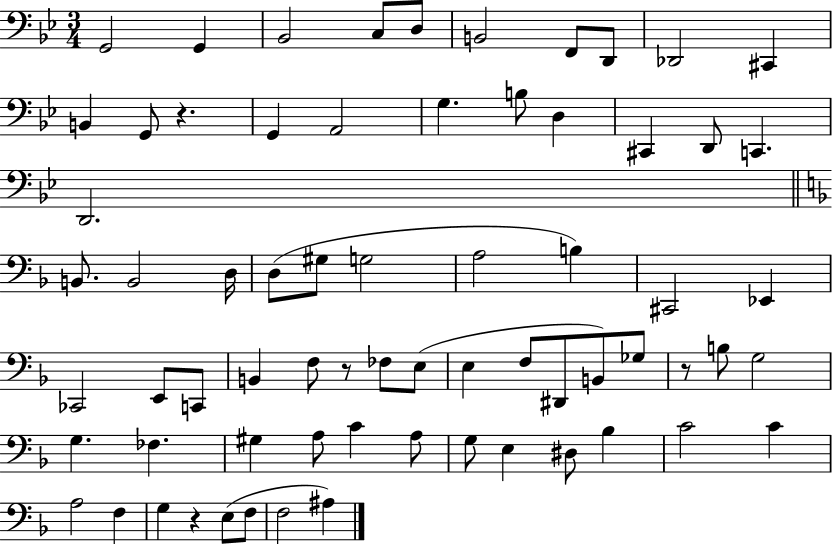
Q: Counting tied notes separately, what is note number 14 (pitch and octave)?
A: A2